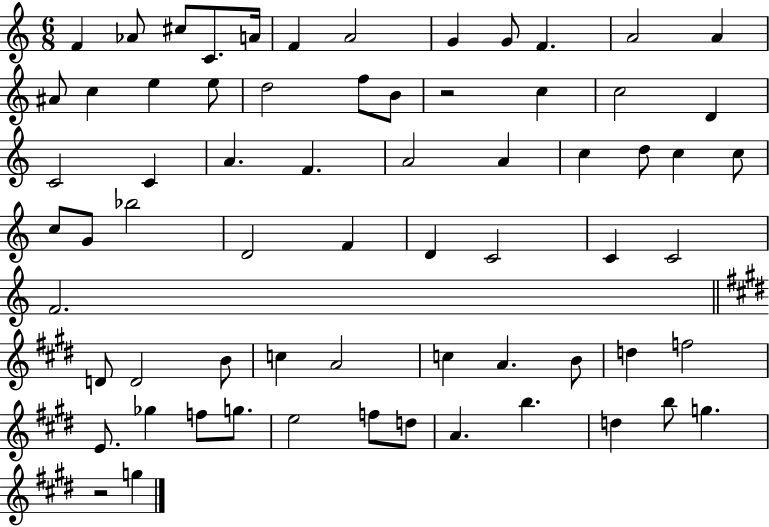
{
  \clef treble
  \numericTimeSignature
  \time 6/8
  \key c \major
  f'4 aes'8 cis''8 c'8. a'16 | f'4 a'2 | g'4 g'8 f'4. | a'2 a'4 | \break ais'8 c''4 e''4 e''8 | d''2 f''8 b'8 | r2 c''4 | c''2 d'4 | \break c'2 c'4 | a'4. f'4. | a'2 a'4 | c''4 d''8 c''4 c''8 | \break c''8 g'8 bes''2 | d'2 f'4 | d'4 c'2 | c'4 c'2 | \break f'2. | \bar "||" \break \key e \major d'8 d'2 b'8 | c''4 a'2 | c''4 a'4. b'8 | d''4 f''2 | \break e'8. ges''4 f''8 g''8. | e''2 f''8 d''8 | a'4. b''4. | d''4 b''8 g''4. | \break r2 g''4 | \bar "|."
}